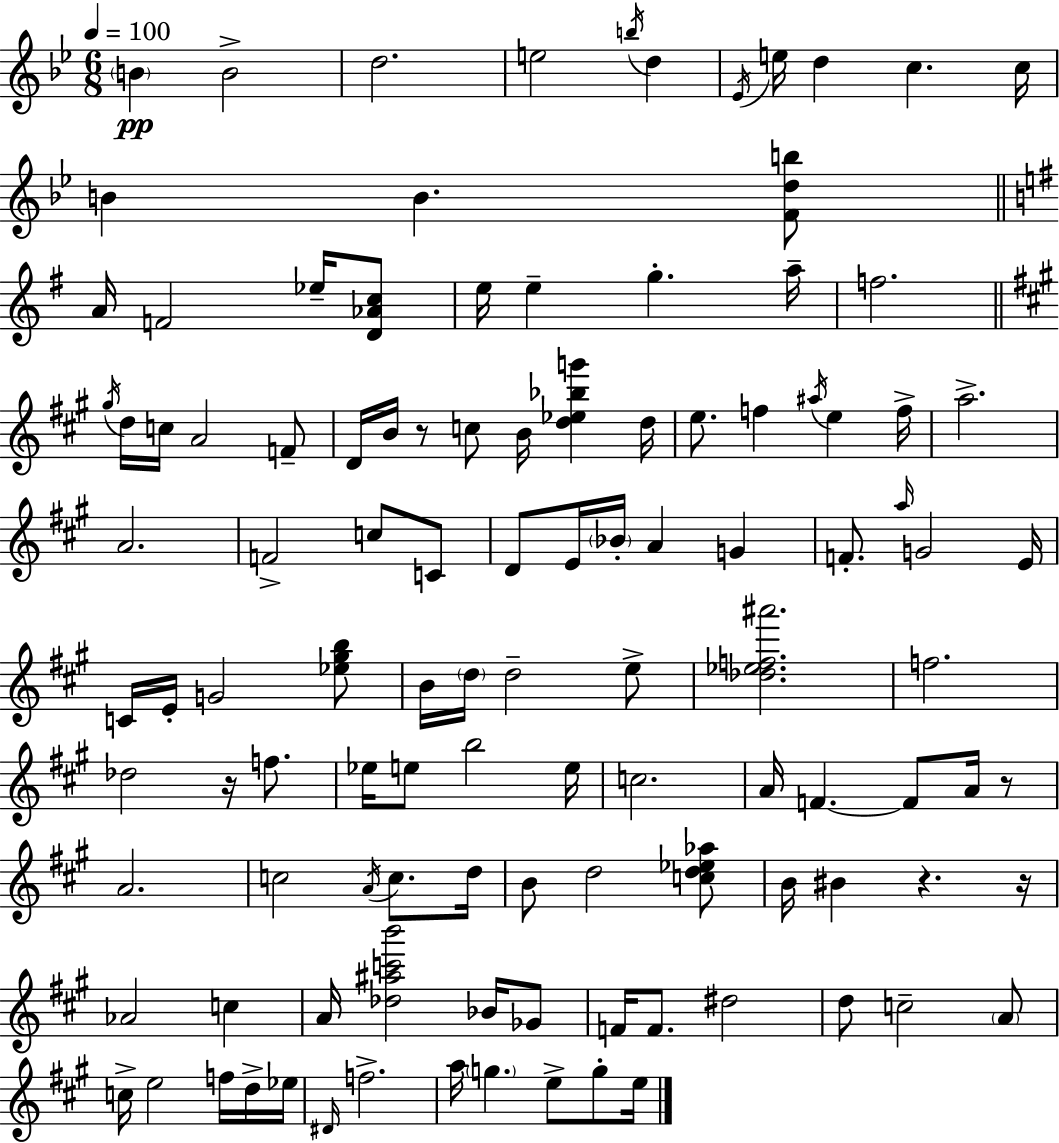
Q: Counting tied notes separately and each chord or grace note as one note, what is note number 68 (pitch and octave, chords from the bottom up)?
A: B5